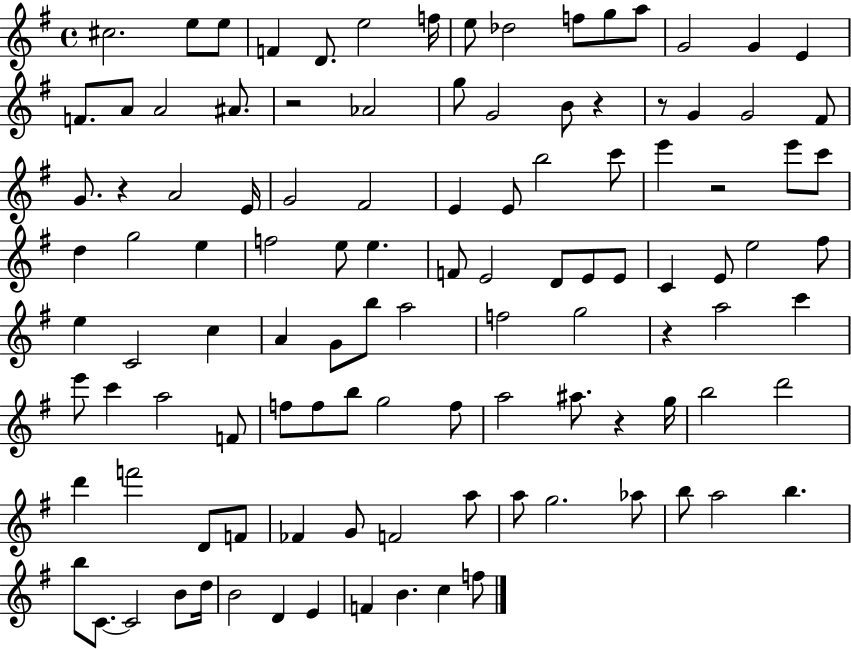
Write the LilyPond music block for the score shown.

{
  \clef treble
  \time 4/4
  \defaultTimeSignature
  \key g \major
  cis''2. e''8 e''8 | f'4 d'8. e''2 f''16 | e''8 des''2 f''8 g''8 a''8 | g'2 g'4 e'4 | \break f'8. a'8 a'2 ais'8. | r2 aes'2 | g''8 g'2 b'8 r4 | r8 g'4 g'2 fis'8 | \break g'8. r4 a'2 e'16 | g'2 fis'2 | e'4 e'8 b''2 c'''8 | e'''4 r2 e'''8 c'''8 | \break d''4 g''2 e''4 | f''2 e''8 e''4. | f'8 e'2 d'8 e'8 e'8 | c'4 e'8 e''2 fis''8 | \break e''4 c'2 c''4 | a'4 g'8 b''8 a''2 | f''2 g''2 | r4 a''2 c'''4 | \break e'''8 c'''4 a''2 f'8 | f''8 f''8 b''8 g''2 f''8 | a''2 ais''8. r4 g''16 | b''2 d'''2 | \break d'''4 f'''2 d'8 f'8 | fes'4 g'8 f'2 a''8 | a''8 g''2. aes''8 | b''8 a''2 b''4. | \break b''8 c'8.~ c'2 b'8 d''16 | b'2 d'4 e'4 | f'4 b'4. c''4 f''8 | \bar "|."
}